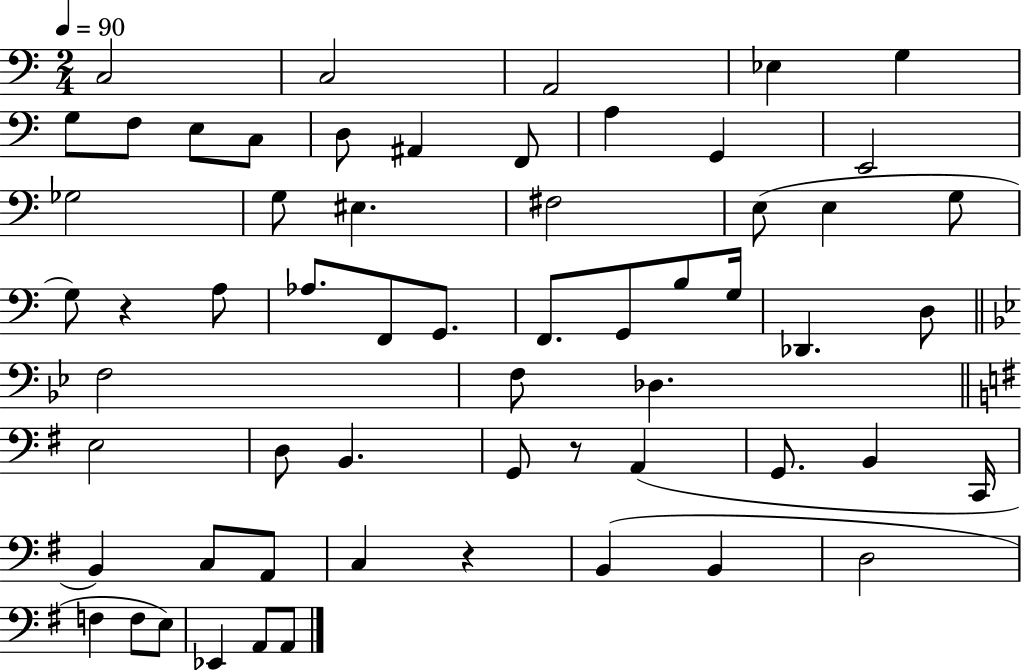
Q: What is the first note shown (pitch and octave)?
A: C3